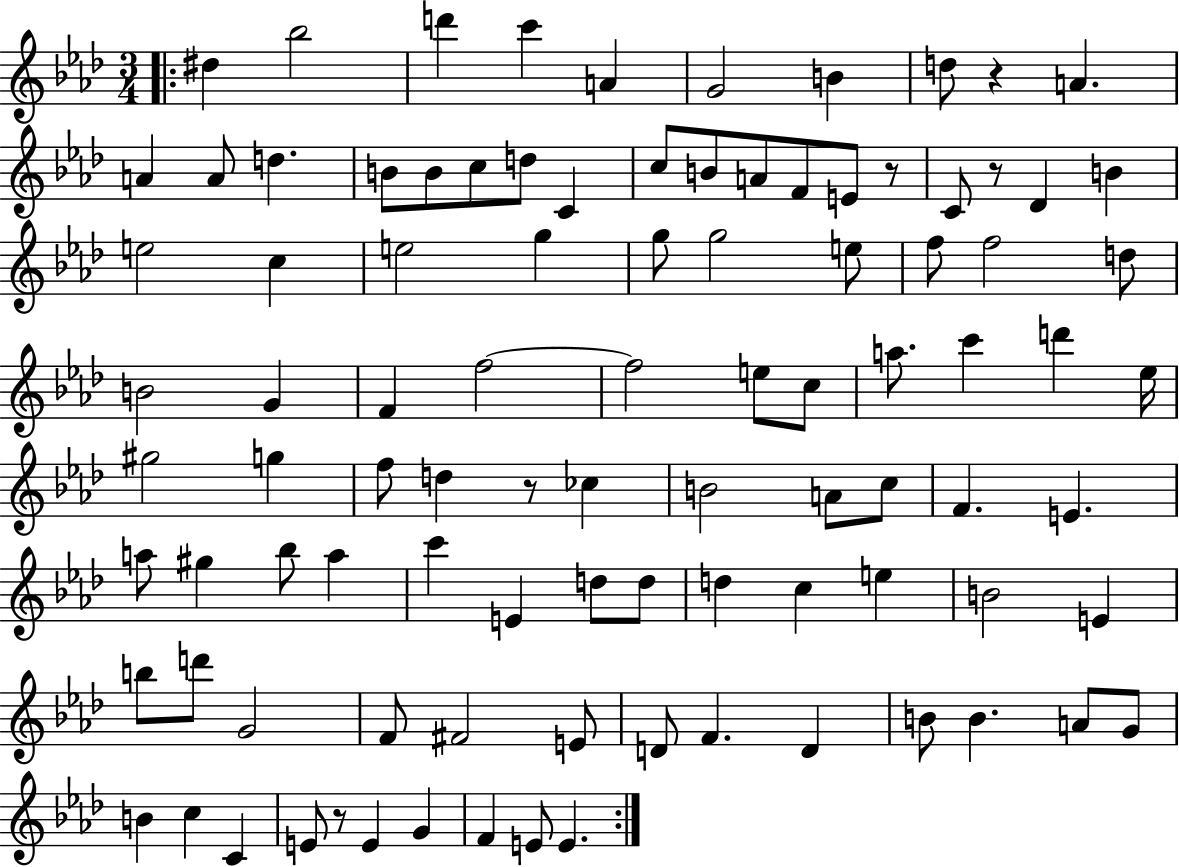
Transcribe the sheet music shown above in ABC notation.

X:1
T:
M:3/4
L:1/8
K:Ab
|: ^d2 b4 | =d'2 c'2 =A2 | G4 =B2 | =d z2 =A3 |
=A2 =A =d3 | =B =B c =d C2 | c =B =A F =E z | C z D2 =B2 |
=e4 c2 | =e4 g2 | g g4 =e | f f4 =d |
=B4 G2 | F2 f4- | f4 =e c | =a3/2 c'2 =d'2 e/2 |
^g4 =g2 | f =d2 z _c2 | =B4 =A c | F3 =E3 |
=a ^g2 b =a2 | c'2 =E2 =d =d | =d2 c2 =e2 | =B4 =E2 |
=b =d' G4 | F ^F4 =E | =D F3 =D2 | =B =B3 =A G |
=B2 c2 C2 | =E z =E2 G2 | F2 =E =E3 :|